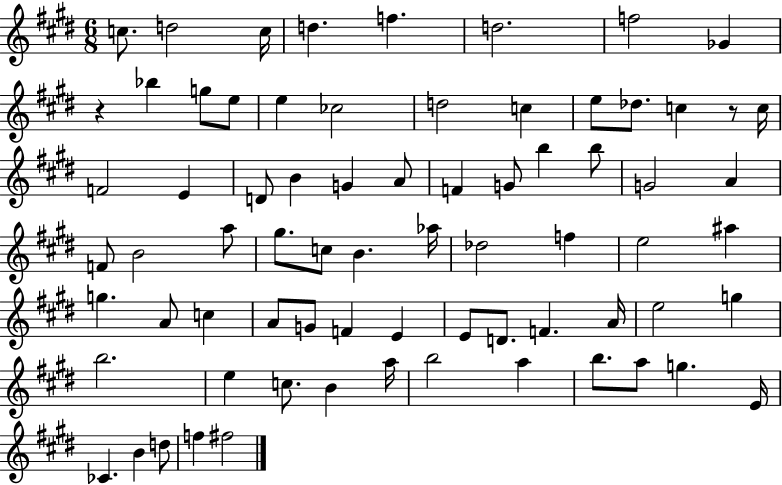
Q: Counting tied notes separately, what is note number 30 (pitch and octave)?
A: G4